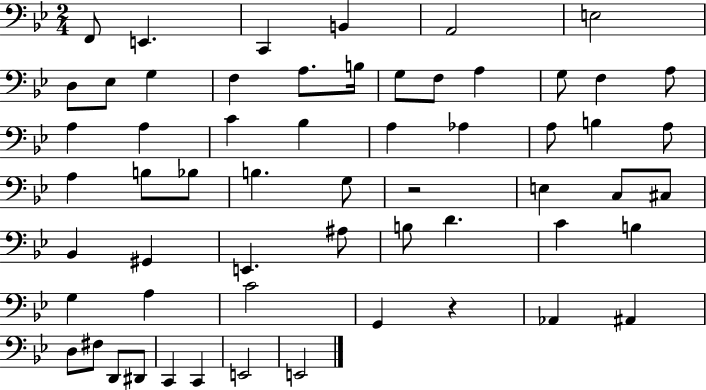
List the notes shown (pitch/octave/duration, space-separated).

F2/e E2/q. C2/q B2/q A2/h E3/h D3/e Eb3/e G3/q F3/q A3/e. B3/s G3/e F3/e A3/q G3/e F3/q A3/e A3/q A3/q C4/q Bb3/q A3/q Ab3/q A3/e B3/q A3/e A3/q B3/e Bb3/e B3/q. G3/e R/h E3/q C3/e C#3/e Bb2/q G#2/q E2/q. A#3/e B3/e D4/q. C4/q B3/q G3/q A3/q C4/h G2/q R/q Ab2/q A#2/q D3/e F#3/e D2/e D#2/e C2/q C2/q E2/h E2/h